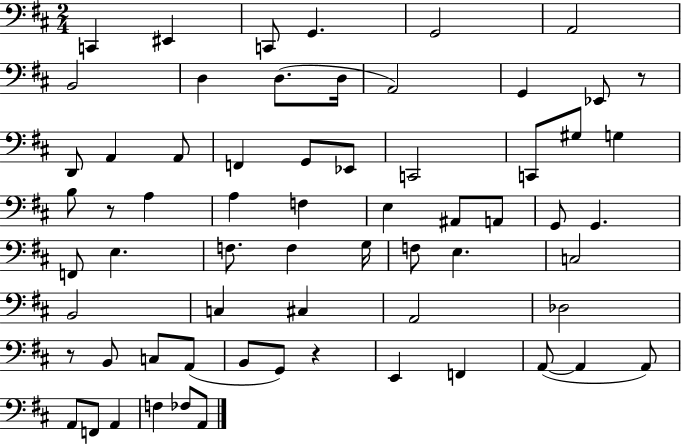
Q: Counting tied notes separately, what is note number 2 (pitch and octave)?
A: E#2